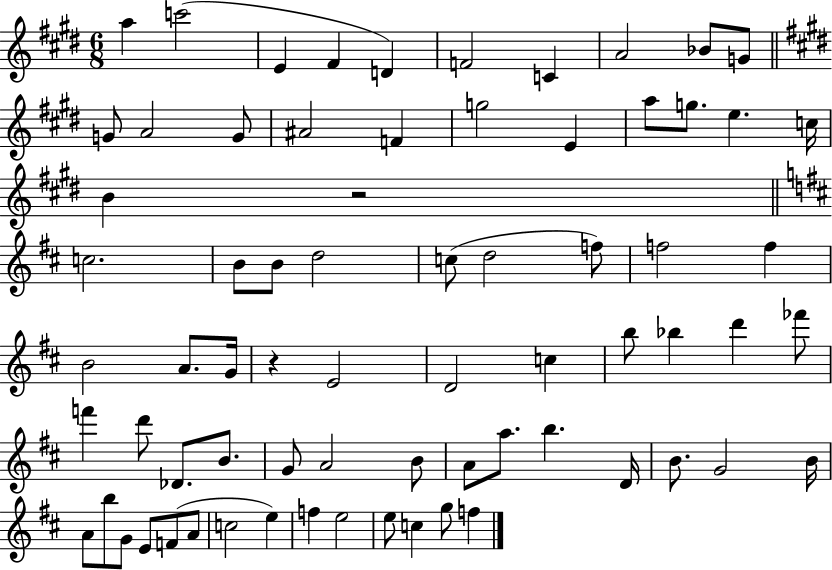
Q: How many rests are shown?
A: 2